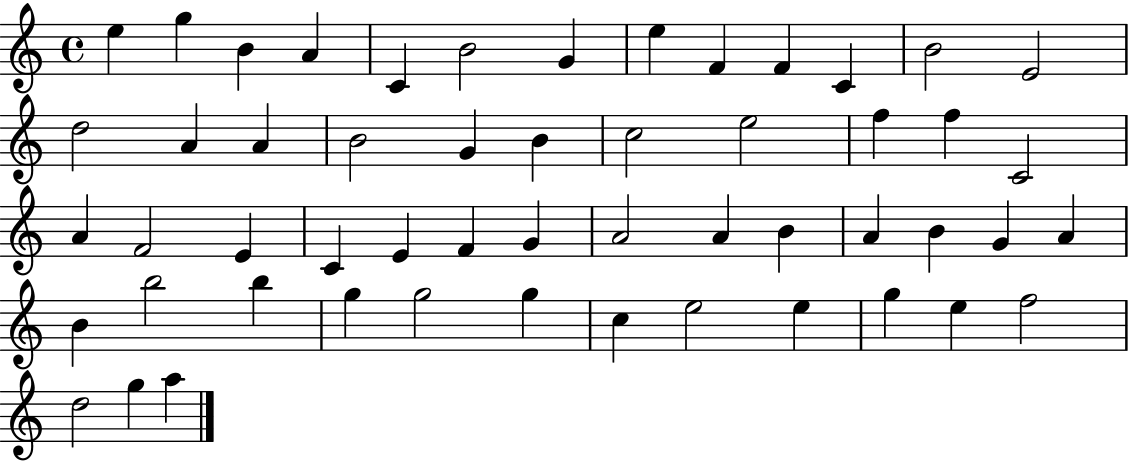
E5/q G5/q B4/q A4/q C4/q B4/h G4/q E5/q F4/q F4/q C4/q B4/h E4/h D5/h A4/q A4/q B4/h G4/q B4/q C5/h E5/h F5/q F5/q C4/h A4/q F4/h E4/q C4/q E4/q F4/q G4/q A4/h A4/q B4/q A4/q B4/q G4/q A4/q B4/q B5/h B5/q G5/q G5/h G5/q C5/q E5/h E5/q G5/q E5/q F5/h D5/h G5/q A5/q